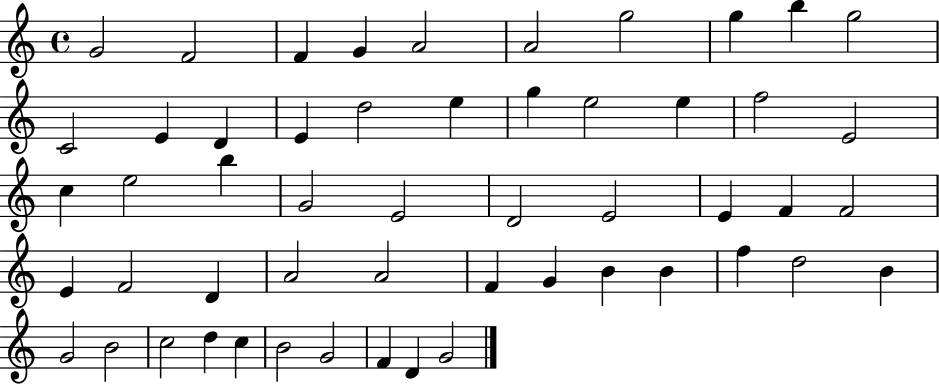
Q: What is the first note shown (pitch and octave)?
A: G4